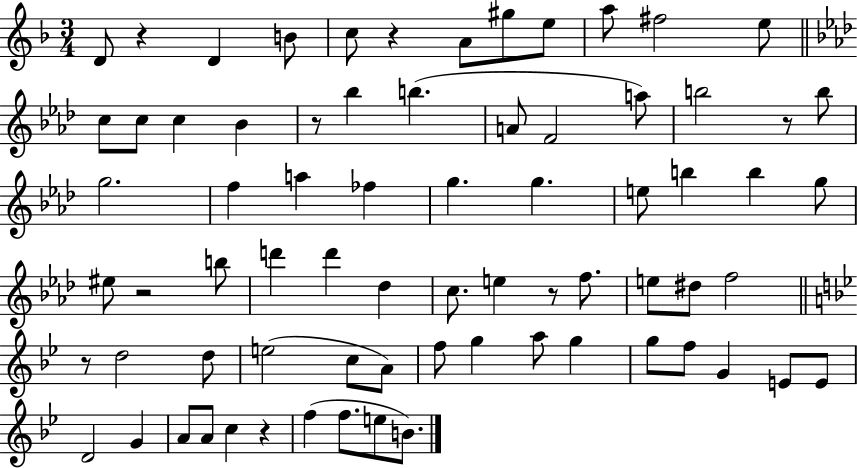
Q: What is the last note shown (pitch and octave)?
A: B4